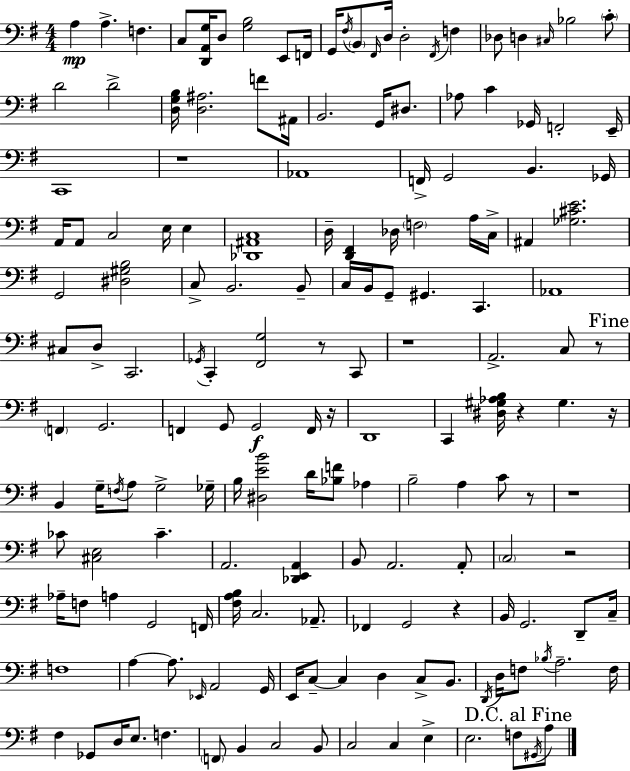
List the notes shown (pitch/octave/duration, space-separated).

A3/q A3/q. F3/q. C3/e [D2,A2,G3]/s D3/e [G3,B3]/h E2/e F2/s G2/s {F#3/s} B2/e {F#2/s} D3/s D3/h {F#2/s} F3/q Db3/e D3/q {C#3/s} Bb3/h C4/e D4/h D4/h [D3,G3,B3]/s [D3,A#3]/h. F4/e A#2/s B2/h. G2/s D#3/e. Ab3/e C4/q Gb2/s F2/h E2/s C2/w R/w Ab2/w F2/s G2/h B2/q. Gb2/s A2/s A2/e C3/h E3/s E3/q [Db2,A#2,C3]/w D3/s [D2,F#2]/q Db3/s F3/h A3/s C3/s A#2/q [Gb3,C#4,E4]/h. G2/h [D#3,G#3,B3]/h C3/e B2/h. B2/e C3/s B2/s G2/e G#2/q. C2/q. Ab2/w C#3/e D3/e C2/h. {Gb2/s} C2/q [F#2,G3]/h R/e C2/e R/w A2/h. C3/e R/e F2/q G2/h. F2/q G2/e G2/h F2/s R/s D2/w C2/q [D#3,G#3,Ab3,B3]/s R/q G#3/q. R/s B2/q G3/s {F3/s} A3/e G3/h Gb3/s B3/s [D#3,E4,B4]/h D4/s [Bb3,F4]/e Ab3/q B3/h A3/q C4/e R/e R/w Cb4/e [C#3,E3]/h Cb4/q. A2/h. [Db2,E2,A2]/q B2/e A2/h. A2/e C3/h R/h Ab3/s F3/e A3/q G2/h F2/s [F#3,A3,B3]/s C3/h. Ab2/e. Fb2/q G2/h R/q B2/s G2/h. D2/e C3/s F3/w A3/q A3/e. {Eb2/s} A2/h G2/s E2/s C3/e C3/q D3/q C3/e B2/e. {D2/s} D3/s F3/e {Bb3/s} A3/h. F3/s F#3/q Gb2/e D3/s E3/e. F3/q. F2/e B2/q C3/h B2/e C3/h C3/q E3/q E3/h. F3/e {G#2/s} A3/e